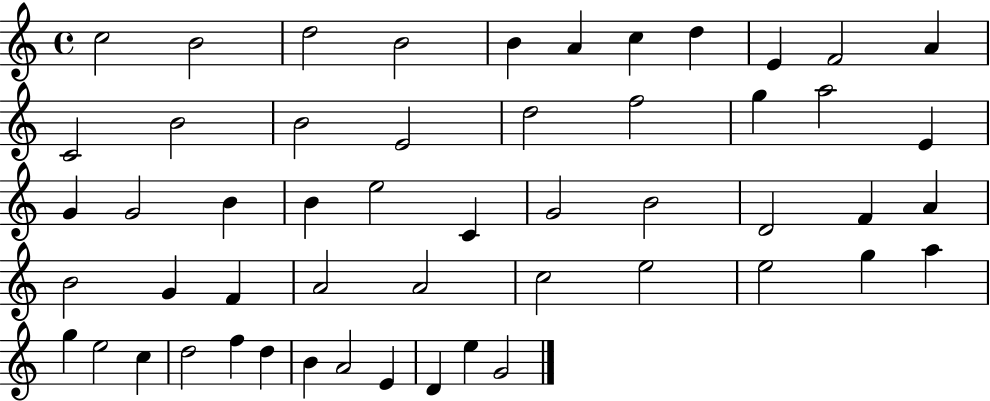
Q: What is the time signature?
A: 4/4